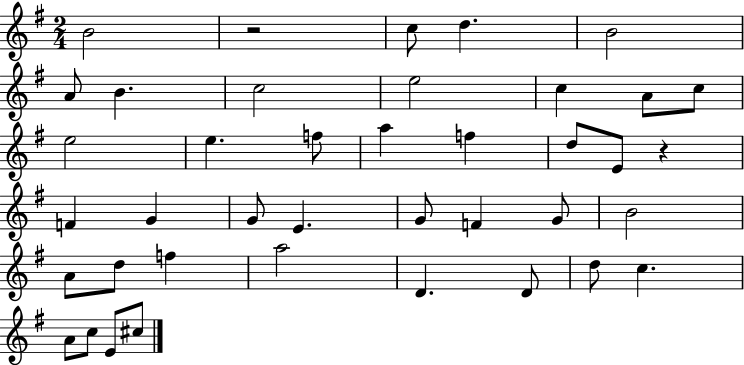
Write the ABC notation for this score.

X:1
T:
M:2/4
L:1/8
K:G
B4 | z4 | c d3 | B4 |
A B3 | c4 | e4 | c2 A c |
e4 | e3 =f | a2 =f2 | d E z2 |
=F2 G2 | G E3 | G =F2 G | B4 |
A d =f2 | a4 | D3 D | d c3 |
A c E ^c |]